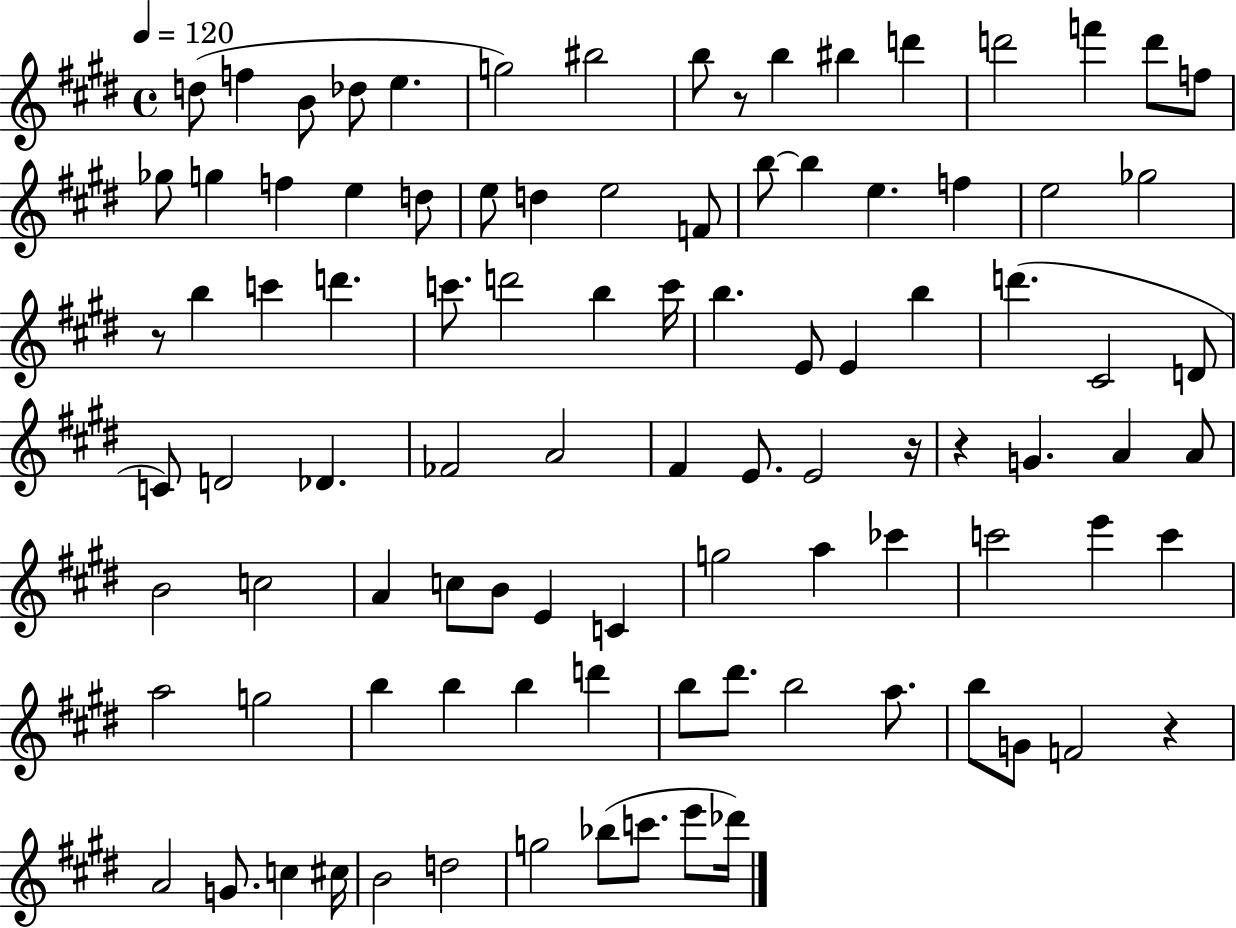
X:1
T:
M:C
L:1/8
Q:1/4=120
K:E
(=d =f2 B _d e3 | =g4) ^b4 | b z b2 ^b2 =d'2 | =d'4 =f'2 =d' =f |
_g =g2 =f2 e2 =d | e =d2 e4 =F | b- b2 e3 =f2 | e4 _g4 |
z b2 =c'2 =d'3 | =c'3/2 =d'4 b2 =c'/2 | b3 E E2 b2 | (=d'3 C4 =D |
=C) =D4 _D3 | _F4 A4 | F2 E3/2 E4 z/2 | z2 =G3 A2 A |
B4 =c4 | A2 =c B E2 =C2 | =g4 a2 _c'2 | =c'4 e'2 =c'2 |
a4 =g4 | b2 b2 b2 =d'2 | b d'3/2 b4 a3/2 | b =G =F4 z2 |
A4 =G3/2 =c2 ^c/2 | B4 =d4 | =g4 (_b =c'3/2 e' _d'/2) |]